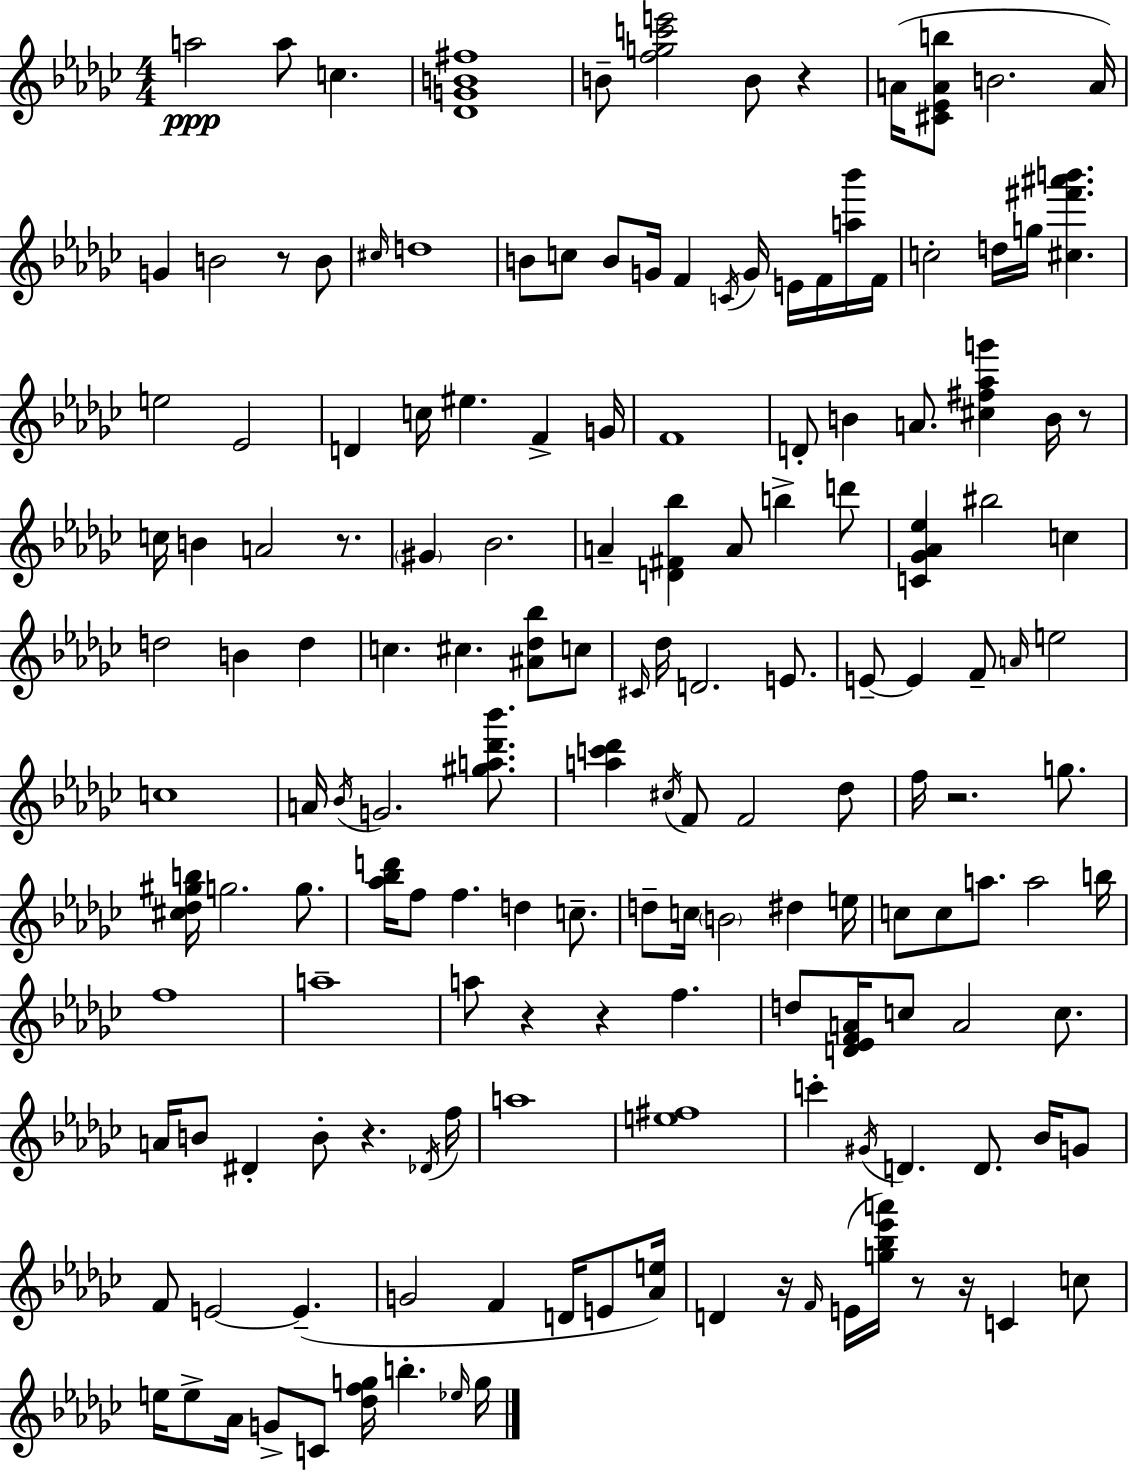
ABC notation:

X:1
T:
M:4/4
L:1/8
K:Ebm
!ppp!=a4 =a =c3 | [D=G=B^f]8 | !tenuto!=B [f=g=c'=e']4 =B z2 | (=A/2 [^CE=A=b] =B6 =A/2) |
=G2 =B4 z =B | {^c/2} =d8 | =B =c =B =G/2 F2 {/=C/2} =G/2 =E/2 F/2 [=a_b']/2 F/2 | .=c4 =d/2 =g/2 [^c^f'^a'=b']3 |
=e4 _E4 | =D2 =c/2 ^e3 !accent!F2 =G/2 | F8 | .=D =B2 =A3/2 [^c^f_a=g']2 =B/2 z |
=c/2 =B2 =A4 z3/2 | ^G2 B6 | !tenuto!=A2 [=D^Fb]2 =A !accent!=b2 =d' | [=CGAe]2 ^b4 =c2 |
=d4 =B2 =d2 | =c3 ^c3 [^Adb] =c | {^C/2} d/2 =D6 =E3/2 | !tenuto!=E- =E2 !tenuto!F {=A/2} =e4 |
=c8 | =A/2 {/B/2} =G6 [^g=ad'b']3/2 | [=a=c'd']2 {/^c/2} F F4 d | f/2 z6 =g3/2 |
[^cd^g=b]/2 =g6 =g3/2 | [ab=d']/2 f f3 =d2 !tenuto!=c3/2 | !tenuto!=d =c/2 =B4 ^d2 =e/2 | =c =c =a3/2 =a4 =b/2 |
f8 | !tenuto!=a8 | =a z2 z2 f3 | =d [=DEF=A]/2 =c =A4 =c3/2 |
=A/2 =B .^D2 .=B z3 {/_D/2} f/2 | =a8 | [=e^f]8 | .=c'2 {/^G/2} =D3 =D3/2 B/2 =G |
F =E4- (!tenuto!=E3 | =G4 F2 =D/2 =E [A=e]/2) | =D2 z/2 {F/2} (=E/2 [=gb_e'=a']/2) z z/2 =C2 =c | =e/2 !accent!=e A/2 !accent!=G =C [df=g]/2 .=b3 {_e/2} =g/2 |]